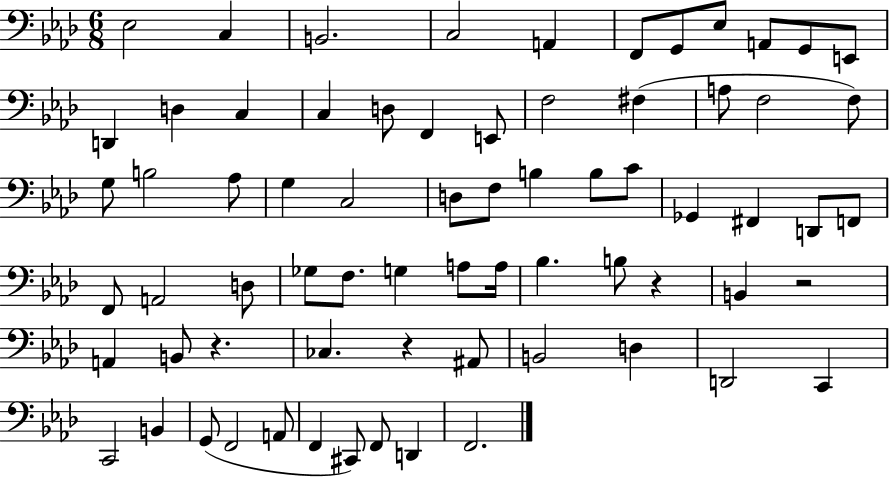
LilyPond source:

{
  \clef bass
  \numericTimeSignature
  \time 6/8
  \key aes \major
  ees2 c4 | b,2. | c2 a,4 | f,8 g,8 ees8 a,8 g,8 e,8 | \break d,4 d4 c4 | c4 d8 f,4 e,8 | f2 fis4( | a8 f2 f8) | \break g8 b2 aes8 | g4 c2 | d8 f8 b4 b8 c'8 | ges,4 fis,4 d,8 f,8 | \break f,8 a,2 d8 | ges8 f8. g4 a8 a16 | bes4. b8 r4 | b,4 r2 | \break a,4 b,8 r4. | ces4. r4 ais,8 | b,2 d4 | d,2 c,4 | \break c,2 b,4 | g,8( f,2 a,8 | f,4 cis,8) f,8 d,4 | f,2. | \break \bar "|."
}